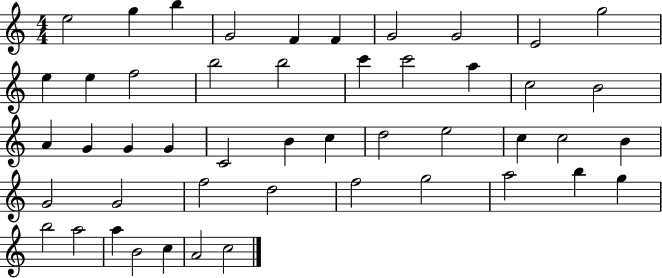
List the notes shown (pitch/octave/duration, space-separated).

E5/h G5/q B5/q G4/h F4/q F4/q G4/h G4/h E4/h G5/h E5/q E5/q F5/h B5/h B5/h C6/q C6/h A5/q C5/h B4/h A4/q G4/q G4/q G4/q C4/h B4/q C5/q D5/h E5/h C5/q C5/h B4/q G4/h G4/h F5/h D5/h F5/h G5/h A5/h B5/q G5/q B5/h A5/h A5/q B4/h C5/q A4/h C5/h